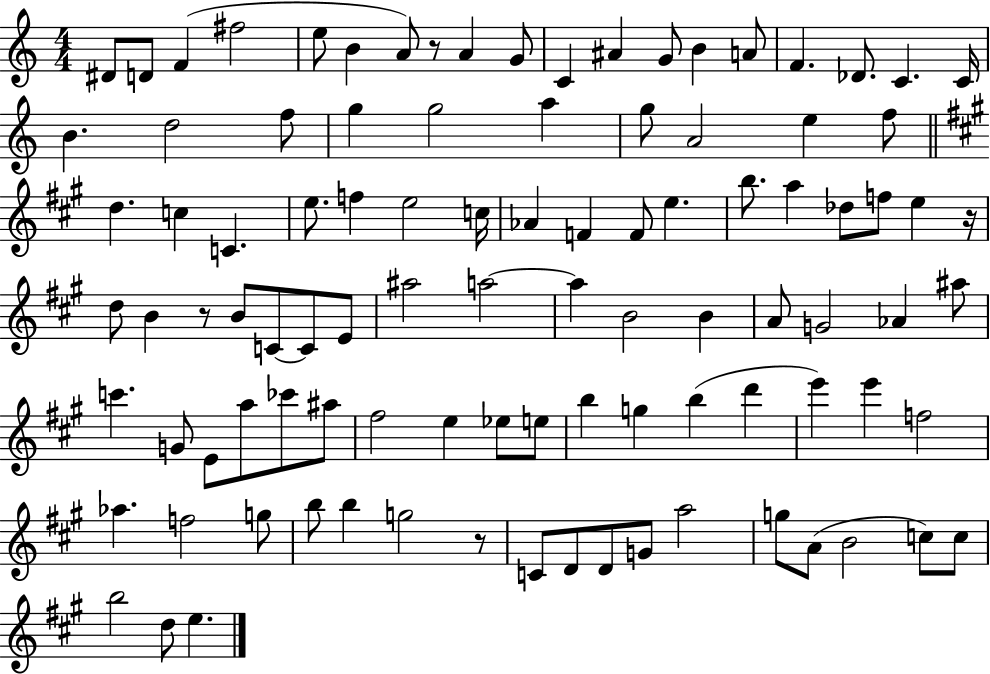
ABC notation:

X:1
T:
M:4/4
L:1/8
K:C
^D =D (F2 ^f4 | e B2 A) z A2 G | C2 ^A2 G B2 =A | F3 _D3/2 C3 C/2 |
B3 d4 f | g2 g4 a2 | g A4 e2 f ||
K:A
d3 =c2 =C3 | e3/2 =f2 e4 =c/2 | _A2 =F2 =F e3 | b3/2 a2 _d =f e2 z/2 |
d B2 z B =C- =C E | ^a4 =a4- | a2 B4 B2 | A =G4 _A2 ^a |
=c'3 =G E a _c' ^a | f4 e2 _e =e | b2 =g2 (b2 d'2 | e'2) e'2 =f4 |
_a3 =f4 =g | b b2 =g4 z | =C D D =G a4 | =g (A B4 =c) =c |
b4 d e3 |]